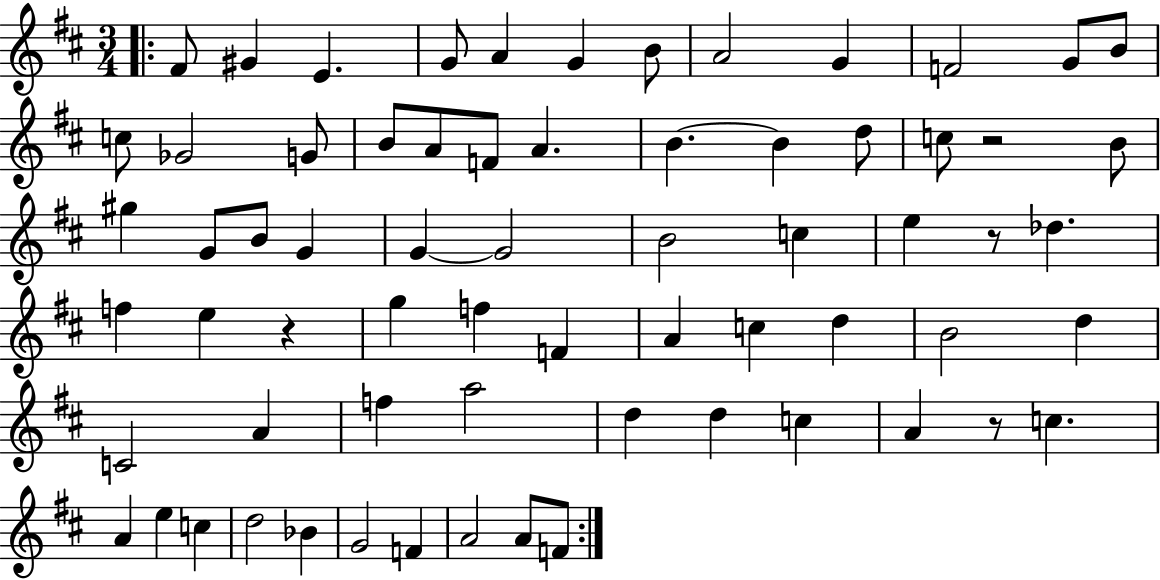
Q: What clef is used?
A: treble